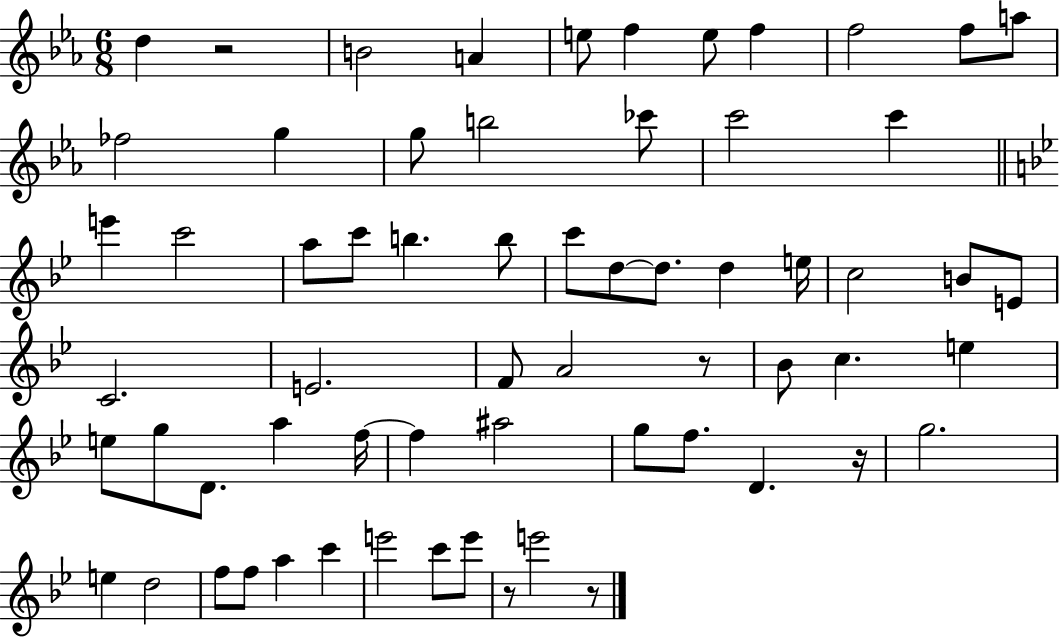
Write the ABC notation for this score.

X:1
T:
M:6/8
L:1/8
K:Eb
d2 z4 | =B4 =A2 | =e f2 =e f2 | f4 f =a |
_f4 g2 | g =b4 _c' | c'4 c'2 ||
K:Bb
=e'2 c'4 | a c' =b3 =b | c' d- d3/2 d2 =e/2 | c4 =B =E |
C6 | =E6 | F A4 z | B c3 =e2 |
=e g D3/2 a2 f/2- | f2 ^a4 | g f3/2 D3 z/2 | g6 |
=e2 d4 | f f a2 c'2 | =e'4 c' =e' | z =e'4 z |]